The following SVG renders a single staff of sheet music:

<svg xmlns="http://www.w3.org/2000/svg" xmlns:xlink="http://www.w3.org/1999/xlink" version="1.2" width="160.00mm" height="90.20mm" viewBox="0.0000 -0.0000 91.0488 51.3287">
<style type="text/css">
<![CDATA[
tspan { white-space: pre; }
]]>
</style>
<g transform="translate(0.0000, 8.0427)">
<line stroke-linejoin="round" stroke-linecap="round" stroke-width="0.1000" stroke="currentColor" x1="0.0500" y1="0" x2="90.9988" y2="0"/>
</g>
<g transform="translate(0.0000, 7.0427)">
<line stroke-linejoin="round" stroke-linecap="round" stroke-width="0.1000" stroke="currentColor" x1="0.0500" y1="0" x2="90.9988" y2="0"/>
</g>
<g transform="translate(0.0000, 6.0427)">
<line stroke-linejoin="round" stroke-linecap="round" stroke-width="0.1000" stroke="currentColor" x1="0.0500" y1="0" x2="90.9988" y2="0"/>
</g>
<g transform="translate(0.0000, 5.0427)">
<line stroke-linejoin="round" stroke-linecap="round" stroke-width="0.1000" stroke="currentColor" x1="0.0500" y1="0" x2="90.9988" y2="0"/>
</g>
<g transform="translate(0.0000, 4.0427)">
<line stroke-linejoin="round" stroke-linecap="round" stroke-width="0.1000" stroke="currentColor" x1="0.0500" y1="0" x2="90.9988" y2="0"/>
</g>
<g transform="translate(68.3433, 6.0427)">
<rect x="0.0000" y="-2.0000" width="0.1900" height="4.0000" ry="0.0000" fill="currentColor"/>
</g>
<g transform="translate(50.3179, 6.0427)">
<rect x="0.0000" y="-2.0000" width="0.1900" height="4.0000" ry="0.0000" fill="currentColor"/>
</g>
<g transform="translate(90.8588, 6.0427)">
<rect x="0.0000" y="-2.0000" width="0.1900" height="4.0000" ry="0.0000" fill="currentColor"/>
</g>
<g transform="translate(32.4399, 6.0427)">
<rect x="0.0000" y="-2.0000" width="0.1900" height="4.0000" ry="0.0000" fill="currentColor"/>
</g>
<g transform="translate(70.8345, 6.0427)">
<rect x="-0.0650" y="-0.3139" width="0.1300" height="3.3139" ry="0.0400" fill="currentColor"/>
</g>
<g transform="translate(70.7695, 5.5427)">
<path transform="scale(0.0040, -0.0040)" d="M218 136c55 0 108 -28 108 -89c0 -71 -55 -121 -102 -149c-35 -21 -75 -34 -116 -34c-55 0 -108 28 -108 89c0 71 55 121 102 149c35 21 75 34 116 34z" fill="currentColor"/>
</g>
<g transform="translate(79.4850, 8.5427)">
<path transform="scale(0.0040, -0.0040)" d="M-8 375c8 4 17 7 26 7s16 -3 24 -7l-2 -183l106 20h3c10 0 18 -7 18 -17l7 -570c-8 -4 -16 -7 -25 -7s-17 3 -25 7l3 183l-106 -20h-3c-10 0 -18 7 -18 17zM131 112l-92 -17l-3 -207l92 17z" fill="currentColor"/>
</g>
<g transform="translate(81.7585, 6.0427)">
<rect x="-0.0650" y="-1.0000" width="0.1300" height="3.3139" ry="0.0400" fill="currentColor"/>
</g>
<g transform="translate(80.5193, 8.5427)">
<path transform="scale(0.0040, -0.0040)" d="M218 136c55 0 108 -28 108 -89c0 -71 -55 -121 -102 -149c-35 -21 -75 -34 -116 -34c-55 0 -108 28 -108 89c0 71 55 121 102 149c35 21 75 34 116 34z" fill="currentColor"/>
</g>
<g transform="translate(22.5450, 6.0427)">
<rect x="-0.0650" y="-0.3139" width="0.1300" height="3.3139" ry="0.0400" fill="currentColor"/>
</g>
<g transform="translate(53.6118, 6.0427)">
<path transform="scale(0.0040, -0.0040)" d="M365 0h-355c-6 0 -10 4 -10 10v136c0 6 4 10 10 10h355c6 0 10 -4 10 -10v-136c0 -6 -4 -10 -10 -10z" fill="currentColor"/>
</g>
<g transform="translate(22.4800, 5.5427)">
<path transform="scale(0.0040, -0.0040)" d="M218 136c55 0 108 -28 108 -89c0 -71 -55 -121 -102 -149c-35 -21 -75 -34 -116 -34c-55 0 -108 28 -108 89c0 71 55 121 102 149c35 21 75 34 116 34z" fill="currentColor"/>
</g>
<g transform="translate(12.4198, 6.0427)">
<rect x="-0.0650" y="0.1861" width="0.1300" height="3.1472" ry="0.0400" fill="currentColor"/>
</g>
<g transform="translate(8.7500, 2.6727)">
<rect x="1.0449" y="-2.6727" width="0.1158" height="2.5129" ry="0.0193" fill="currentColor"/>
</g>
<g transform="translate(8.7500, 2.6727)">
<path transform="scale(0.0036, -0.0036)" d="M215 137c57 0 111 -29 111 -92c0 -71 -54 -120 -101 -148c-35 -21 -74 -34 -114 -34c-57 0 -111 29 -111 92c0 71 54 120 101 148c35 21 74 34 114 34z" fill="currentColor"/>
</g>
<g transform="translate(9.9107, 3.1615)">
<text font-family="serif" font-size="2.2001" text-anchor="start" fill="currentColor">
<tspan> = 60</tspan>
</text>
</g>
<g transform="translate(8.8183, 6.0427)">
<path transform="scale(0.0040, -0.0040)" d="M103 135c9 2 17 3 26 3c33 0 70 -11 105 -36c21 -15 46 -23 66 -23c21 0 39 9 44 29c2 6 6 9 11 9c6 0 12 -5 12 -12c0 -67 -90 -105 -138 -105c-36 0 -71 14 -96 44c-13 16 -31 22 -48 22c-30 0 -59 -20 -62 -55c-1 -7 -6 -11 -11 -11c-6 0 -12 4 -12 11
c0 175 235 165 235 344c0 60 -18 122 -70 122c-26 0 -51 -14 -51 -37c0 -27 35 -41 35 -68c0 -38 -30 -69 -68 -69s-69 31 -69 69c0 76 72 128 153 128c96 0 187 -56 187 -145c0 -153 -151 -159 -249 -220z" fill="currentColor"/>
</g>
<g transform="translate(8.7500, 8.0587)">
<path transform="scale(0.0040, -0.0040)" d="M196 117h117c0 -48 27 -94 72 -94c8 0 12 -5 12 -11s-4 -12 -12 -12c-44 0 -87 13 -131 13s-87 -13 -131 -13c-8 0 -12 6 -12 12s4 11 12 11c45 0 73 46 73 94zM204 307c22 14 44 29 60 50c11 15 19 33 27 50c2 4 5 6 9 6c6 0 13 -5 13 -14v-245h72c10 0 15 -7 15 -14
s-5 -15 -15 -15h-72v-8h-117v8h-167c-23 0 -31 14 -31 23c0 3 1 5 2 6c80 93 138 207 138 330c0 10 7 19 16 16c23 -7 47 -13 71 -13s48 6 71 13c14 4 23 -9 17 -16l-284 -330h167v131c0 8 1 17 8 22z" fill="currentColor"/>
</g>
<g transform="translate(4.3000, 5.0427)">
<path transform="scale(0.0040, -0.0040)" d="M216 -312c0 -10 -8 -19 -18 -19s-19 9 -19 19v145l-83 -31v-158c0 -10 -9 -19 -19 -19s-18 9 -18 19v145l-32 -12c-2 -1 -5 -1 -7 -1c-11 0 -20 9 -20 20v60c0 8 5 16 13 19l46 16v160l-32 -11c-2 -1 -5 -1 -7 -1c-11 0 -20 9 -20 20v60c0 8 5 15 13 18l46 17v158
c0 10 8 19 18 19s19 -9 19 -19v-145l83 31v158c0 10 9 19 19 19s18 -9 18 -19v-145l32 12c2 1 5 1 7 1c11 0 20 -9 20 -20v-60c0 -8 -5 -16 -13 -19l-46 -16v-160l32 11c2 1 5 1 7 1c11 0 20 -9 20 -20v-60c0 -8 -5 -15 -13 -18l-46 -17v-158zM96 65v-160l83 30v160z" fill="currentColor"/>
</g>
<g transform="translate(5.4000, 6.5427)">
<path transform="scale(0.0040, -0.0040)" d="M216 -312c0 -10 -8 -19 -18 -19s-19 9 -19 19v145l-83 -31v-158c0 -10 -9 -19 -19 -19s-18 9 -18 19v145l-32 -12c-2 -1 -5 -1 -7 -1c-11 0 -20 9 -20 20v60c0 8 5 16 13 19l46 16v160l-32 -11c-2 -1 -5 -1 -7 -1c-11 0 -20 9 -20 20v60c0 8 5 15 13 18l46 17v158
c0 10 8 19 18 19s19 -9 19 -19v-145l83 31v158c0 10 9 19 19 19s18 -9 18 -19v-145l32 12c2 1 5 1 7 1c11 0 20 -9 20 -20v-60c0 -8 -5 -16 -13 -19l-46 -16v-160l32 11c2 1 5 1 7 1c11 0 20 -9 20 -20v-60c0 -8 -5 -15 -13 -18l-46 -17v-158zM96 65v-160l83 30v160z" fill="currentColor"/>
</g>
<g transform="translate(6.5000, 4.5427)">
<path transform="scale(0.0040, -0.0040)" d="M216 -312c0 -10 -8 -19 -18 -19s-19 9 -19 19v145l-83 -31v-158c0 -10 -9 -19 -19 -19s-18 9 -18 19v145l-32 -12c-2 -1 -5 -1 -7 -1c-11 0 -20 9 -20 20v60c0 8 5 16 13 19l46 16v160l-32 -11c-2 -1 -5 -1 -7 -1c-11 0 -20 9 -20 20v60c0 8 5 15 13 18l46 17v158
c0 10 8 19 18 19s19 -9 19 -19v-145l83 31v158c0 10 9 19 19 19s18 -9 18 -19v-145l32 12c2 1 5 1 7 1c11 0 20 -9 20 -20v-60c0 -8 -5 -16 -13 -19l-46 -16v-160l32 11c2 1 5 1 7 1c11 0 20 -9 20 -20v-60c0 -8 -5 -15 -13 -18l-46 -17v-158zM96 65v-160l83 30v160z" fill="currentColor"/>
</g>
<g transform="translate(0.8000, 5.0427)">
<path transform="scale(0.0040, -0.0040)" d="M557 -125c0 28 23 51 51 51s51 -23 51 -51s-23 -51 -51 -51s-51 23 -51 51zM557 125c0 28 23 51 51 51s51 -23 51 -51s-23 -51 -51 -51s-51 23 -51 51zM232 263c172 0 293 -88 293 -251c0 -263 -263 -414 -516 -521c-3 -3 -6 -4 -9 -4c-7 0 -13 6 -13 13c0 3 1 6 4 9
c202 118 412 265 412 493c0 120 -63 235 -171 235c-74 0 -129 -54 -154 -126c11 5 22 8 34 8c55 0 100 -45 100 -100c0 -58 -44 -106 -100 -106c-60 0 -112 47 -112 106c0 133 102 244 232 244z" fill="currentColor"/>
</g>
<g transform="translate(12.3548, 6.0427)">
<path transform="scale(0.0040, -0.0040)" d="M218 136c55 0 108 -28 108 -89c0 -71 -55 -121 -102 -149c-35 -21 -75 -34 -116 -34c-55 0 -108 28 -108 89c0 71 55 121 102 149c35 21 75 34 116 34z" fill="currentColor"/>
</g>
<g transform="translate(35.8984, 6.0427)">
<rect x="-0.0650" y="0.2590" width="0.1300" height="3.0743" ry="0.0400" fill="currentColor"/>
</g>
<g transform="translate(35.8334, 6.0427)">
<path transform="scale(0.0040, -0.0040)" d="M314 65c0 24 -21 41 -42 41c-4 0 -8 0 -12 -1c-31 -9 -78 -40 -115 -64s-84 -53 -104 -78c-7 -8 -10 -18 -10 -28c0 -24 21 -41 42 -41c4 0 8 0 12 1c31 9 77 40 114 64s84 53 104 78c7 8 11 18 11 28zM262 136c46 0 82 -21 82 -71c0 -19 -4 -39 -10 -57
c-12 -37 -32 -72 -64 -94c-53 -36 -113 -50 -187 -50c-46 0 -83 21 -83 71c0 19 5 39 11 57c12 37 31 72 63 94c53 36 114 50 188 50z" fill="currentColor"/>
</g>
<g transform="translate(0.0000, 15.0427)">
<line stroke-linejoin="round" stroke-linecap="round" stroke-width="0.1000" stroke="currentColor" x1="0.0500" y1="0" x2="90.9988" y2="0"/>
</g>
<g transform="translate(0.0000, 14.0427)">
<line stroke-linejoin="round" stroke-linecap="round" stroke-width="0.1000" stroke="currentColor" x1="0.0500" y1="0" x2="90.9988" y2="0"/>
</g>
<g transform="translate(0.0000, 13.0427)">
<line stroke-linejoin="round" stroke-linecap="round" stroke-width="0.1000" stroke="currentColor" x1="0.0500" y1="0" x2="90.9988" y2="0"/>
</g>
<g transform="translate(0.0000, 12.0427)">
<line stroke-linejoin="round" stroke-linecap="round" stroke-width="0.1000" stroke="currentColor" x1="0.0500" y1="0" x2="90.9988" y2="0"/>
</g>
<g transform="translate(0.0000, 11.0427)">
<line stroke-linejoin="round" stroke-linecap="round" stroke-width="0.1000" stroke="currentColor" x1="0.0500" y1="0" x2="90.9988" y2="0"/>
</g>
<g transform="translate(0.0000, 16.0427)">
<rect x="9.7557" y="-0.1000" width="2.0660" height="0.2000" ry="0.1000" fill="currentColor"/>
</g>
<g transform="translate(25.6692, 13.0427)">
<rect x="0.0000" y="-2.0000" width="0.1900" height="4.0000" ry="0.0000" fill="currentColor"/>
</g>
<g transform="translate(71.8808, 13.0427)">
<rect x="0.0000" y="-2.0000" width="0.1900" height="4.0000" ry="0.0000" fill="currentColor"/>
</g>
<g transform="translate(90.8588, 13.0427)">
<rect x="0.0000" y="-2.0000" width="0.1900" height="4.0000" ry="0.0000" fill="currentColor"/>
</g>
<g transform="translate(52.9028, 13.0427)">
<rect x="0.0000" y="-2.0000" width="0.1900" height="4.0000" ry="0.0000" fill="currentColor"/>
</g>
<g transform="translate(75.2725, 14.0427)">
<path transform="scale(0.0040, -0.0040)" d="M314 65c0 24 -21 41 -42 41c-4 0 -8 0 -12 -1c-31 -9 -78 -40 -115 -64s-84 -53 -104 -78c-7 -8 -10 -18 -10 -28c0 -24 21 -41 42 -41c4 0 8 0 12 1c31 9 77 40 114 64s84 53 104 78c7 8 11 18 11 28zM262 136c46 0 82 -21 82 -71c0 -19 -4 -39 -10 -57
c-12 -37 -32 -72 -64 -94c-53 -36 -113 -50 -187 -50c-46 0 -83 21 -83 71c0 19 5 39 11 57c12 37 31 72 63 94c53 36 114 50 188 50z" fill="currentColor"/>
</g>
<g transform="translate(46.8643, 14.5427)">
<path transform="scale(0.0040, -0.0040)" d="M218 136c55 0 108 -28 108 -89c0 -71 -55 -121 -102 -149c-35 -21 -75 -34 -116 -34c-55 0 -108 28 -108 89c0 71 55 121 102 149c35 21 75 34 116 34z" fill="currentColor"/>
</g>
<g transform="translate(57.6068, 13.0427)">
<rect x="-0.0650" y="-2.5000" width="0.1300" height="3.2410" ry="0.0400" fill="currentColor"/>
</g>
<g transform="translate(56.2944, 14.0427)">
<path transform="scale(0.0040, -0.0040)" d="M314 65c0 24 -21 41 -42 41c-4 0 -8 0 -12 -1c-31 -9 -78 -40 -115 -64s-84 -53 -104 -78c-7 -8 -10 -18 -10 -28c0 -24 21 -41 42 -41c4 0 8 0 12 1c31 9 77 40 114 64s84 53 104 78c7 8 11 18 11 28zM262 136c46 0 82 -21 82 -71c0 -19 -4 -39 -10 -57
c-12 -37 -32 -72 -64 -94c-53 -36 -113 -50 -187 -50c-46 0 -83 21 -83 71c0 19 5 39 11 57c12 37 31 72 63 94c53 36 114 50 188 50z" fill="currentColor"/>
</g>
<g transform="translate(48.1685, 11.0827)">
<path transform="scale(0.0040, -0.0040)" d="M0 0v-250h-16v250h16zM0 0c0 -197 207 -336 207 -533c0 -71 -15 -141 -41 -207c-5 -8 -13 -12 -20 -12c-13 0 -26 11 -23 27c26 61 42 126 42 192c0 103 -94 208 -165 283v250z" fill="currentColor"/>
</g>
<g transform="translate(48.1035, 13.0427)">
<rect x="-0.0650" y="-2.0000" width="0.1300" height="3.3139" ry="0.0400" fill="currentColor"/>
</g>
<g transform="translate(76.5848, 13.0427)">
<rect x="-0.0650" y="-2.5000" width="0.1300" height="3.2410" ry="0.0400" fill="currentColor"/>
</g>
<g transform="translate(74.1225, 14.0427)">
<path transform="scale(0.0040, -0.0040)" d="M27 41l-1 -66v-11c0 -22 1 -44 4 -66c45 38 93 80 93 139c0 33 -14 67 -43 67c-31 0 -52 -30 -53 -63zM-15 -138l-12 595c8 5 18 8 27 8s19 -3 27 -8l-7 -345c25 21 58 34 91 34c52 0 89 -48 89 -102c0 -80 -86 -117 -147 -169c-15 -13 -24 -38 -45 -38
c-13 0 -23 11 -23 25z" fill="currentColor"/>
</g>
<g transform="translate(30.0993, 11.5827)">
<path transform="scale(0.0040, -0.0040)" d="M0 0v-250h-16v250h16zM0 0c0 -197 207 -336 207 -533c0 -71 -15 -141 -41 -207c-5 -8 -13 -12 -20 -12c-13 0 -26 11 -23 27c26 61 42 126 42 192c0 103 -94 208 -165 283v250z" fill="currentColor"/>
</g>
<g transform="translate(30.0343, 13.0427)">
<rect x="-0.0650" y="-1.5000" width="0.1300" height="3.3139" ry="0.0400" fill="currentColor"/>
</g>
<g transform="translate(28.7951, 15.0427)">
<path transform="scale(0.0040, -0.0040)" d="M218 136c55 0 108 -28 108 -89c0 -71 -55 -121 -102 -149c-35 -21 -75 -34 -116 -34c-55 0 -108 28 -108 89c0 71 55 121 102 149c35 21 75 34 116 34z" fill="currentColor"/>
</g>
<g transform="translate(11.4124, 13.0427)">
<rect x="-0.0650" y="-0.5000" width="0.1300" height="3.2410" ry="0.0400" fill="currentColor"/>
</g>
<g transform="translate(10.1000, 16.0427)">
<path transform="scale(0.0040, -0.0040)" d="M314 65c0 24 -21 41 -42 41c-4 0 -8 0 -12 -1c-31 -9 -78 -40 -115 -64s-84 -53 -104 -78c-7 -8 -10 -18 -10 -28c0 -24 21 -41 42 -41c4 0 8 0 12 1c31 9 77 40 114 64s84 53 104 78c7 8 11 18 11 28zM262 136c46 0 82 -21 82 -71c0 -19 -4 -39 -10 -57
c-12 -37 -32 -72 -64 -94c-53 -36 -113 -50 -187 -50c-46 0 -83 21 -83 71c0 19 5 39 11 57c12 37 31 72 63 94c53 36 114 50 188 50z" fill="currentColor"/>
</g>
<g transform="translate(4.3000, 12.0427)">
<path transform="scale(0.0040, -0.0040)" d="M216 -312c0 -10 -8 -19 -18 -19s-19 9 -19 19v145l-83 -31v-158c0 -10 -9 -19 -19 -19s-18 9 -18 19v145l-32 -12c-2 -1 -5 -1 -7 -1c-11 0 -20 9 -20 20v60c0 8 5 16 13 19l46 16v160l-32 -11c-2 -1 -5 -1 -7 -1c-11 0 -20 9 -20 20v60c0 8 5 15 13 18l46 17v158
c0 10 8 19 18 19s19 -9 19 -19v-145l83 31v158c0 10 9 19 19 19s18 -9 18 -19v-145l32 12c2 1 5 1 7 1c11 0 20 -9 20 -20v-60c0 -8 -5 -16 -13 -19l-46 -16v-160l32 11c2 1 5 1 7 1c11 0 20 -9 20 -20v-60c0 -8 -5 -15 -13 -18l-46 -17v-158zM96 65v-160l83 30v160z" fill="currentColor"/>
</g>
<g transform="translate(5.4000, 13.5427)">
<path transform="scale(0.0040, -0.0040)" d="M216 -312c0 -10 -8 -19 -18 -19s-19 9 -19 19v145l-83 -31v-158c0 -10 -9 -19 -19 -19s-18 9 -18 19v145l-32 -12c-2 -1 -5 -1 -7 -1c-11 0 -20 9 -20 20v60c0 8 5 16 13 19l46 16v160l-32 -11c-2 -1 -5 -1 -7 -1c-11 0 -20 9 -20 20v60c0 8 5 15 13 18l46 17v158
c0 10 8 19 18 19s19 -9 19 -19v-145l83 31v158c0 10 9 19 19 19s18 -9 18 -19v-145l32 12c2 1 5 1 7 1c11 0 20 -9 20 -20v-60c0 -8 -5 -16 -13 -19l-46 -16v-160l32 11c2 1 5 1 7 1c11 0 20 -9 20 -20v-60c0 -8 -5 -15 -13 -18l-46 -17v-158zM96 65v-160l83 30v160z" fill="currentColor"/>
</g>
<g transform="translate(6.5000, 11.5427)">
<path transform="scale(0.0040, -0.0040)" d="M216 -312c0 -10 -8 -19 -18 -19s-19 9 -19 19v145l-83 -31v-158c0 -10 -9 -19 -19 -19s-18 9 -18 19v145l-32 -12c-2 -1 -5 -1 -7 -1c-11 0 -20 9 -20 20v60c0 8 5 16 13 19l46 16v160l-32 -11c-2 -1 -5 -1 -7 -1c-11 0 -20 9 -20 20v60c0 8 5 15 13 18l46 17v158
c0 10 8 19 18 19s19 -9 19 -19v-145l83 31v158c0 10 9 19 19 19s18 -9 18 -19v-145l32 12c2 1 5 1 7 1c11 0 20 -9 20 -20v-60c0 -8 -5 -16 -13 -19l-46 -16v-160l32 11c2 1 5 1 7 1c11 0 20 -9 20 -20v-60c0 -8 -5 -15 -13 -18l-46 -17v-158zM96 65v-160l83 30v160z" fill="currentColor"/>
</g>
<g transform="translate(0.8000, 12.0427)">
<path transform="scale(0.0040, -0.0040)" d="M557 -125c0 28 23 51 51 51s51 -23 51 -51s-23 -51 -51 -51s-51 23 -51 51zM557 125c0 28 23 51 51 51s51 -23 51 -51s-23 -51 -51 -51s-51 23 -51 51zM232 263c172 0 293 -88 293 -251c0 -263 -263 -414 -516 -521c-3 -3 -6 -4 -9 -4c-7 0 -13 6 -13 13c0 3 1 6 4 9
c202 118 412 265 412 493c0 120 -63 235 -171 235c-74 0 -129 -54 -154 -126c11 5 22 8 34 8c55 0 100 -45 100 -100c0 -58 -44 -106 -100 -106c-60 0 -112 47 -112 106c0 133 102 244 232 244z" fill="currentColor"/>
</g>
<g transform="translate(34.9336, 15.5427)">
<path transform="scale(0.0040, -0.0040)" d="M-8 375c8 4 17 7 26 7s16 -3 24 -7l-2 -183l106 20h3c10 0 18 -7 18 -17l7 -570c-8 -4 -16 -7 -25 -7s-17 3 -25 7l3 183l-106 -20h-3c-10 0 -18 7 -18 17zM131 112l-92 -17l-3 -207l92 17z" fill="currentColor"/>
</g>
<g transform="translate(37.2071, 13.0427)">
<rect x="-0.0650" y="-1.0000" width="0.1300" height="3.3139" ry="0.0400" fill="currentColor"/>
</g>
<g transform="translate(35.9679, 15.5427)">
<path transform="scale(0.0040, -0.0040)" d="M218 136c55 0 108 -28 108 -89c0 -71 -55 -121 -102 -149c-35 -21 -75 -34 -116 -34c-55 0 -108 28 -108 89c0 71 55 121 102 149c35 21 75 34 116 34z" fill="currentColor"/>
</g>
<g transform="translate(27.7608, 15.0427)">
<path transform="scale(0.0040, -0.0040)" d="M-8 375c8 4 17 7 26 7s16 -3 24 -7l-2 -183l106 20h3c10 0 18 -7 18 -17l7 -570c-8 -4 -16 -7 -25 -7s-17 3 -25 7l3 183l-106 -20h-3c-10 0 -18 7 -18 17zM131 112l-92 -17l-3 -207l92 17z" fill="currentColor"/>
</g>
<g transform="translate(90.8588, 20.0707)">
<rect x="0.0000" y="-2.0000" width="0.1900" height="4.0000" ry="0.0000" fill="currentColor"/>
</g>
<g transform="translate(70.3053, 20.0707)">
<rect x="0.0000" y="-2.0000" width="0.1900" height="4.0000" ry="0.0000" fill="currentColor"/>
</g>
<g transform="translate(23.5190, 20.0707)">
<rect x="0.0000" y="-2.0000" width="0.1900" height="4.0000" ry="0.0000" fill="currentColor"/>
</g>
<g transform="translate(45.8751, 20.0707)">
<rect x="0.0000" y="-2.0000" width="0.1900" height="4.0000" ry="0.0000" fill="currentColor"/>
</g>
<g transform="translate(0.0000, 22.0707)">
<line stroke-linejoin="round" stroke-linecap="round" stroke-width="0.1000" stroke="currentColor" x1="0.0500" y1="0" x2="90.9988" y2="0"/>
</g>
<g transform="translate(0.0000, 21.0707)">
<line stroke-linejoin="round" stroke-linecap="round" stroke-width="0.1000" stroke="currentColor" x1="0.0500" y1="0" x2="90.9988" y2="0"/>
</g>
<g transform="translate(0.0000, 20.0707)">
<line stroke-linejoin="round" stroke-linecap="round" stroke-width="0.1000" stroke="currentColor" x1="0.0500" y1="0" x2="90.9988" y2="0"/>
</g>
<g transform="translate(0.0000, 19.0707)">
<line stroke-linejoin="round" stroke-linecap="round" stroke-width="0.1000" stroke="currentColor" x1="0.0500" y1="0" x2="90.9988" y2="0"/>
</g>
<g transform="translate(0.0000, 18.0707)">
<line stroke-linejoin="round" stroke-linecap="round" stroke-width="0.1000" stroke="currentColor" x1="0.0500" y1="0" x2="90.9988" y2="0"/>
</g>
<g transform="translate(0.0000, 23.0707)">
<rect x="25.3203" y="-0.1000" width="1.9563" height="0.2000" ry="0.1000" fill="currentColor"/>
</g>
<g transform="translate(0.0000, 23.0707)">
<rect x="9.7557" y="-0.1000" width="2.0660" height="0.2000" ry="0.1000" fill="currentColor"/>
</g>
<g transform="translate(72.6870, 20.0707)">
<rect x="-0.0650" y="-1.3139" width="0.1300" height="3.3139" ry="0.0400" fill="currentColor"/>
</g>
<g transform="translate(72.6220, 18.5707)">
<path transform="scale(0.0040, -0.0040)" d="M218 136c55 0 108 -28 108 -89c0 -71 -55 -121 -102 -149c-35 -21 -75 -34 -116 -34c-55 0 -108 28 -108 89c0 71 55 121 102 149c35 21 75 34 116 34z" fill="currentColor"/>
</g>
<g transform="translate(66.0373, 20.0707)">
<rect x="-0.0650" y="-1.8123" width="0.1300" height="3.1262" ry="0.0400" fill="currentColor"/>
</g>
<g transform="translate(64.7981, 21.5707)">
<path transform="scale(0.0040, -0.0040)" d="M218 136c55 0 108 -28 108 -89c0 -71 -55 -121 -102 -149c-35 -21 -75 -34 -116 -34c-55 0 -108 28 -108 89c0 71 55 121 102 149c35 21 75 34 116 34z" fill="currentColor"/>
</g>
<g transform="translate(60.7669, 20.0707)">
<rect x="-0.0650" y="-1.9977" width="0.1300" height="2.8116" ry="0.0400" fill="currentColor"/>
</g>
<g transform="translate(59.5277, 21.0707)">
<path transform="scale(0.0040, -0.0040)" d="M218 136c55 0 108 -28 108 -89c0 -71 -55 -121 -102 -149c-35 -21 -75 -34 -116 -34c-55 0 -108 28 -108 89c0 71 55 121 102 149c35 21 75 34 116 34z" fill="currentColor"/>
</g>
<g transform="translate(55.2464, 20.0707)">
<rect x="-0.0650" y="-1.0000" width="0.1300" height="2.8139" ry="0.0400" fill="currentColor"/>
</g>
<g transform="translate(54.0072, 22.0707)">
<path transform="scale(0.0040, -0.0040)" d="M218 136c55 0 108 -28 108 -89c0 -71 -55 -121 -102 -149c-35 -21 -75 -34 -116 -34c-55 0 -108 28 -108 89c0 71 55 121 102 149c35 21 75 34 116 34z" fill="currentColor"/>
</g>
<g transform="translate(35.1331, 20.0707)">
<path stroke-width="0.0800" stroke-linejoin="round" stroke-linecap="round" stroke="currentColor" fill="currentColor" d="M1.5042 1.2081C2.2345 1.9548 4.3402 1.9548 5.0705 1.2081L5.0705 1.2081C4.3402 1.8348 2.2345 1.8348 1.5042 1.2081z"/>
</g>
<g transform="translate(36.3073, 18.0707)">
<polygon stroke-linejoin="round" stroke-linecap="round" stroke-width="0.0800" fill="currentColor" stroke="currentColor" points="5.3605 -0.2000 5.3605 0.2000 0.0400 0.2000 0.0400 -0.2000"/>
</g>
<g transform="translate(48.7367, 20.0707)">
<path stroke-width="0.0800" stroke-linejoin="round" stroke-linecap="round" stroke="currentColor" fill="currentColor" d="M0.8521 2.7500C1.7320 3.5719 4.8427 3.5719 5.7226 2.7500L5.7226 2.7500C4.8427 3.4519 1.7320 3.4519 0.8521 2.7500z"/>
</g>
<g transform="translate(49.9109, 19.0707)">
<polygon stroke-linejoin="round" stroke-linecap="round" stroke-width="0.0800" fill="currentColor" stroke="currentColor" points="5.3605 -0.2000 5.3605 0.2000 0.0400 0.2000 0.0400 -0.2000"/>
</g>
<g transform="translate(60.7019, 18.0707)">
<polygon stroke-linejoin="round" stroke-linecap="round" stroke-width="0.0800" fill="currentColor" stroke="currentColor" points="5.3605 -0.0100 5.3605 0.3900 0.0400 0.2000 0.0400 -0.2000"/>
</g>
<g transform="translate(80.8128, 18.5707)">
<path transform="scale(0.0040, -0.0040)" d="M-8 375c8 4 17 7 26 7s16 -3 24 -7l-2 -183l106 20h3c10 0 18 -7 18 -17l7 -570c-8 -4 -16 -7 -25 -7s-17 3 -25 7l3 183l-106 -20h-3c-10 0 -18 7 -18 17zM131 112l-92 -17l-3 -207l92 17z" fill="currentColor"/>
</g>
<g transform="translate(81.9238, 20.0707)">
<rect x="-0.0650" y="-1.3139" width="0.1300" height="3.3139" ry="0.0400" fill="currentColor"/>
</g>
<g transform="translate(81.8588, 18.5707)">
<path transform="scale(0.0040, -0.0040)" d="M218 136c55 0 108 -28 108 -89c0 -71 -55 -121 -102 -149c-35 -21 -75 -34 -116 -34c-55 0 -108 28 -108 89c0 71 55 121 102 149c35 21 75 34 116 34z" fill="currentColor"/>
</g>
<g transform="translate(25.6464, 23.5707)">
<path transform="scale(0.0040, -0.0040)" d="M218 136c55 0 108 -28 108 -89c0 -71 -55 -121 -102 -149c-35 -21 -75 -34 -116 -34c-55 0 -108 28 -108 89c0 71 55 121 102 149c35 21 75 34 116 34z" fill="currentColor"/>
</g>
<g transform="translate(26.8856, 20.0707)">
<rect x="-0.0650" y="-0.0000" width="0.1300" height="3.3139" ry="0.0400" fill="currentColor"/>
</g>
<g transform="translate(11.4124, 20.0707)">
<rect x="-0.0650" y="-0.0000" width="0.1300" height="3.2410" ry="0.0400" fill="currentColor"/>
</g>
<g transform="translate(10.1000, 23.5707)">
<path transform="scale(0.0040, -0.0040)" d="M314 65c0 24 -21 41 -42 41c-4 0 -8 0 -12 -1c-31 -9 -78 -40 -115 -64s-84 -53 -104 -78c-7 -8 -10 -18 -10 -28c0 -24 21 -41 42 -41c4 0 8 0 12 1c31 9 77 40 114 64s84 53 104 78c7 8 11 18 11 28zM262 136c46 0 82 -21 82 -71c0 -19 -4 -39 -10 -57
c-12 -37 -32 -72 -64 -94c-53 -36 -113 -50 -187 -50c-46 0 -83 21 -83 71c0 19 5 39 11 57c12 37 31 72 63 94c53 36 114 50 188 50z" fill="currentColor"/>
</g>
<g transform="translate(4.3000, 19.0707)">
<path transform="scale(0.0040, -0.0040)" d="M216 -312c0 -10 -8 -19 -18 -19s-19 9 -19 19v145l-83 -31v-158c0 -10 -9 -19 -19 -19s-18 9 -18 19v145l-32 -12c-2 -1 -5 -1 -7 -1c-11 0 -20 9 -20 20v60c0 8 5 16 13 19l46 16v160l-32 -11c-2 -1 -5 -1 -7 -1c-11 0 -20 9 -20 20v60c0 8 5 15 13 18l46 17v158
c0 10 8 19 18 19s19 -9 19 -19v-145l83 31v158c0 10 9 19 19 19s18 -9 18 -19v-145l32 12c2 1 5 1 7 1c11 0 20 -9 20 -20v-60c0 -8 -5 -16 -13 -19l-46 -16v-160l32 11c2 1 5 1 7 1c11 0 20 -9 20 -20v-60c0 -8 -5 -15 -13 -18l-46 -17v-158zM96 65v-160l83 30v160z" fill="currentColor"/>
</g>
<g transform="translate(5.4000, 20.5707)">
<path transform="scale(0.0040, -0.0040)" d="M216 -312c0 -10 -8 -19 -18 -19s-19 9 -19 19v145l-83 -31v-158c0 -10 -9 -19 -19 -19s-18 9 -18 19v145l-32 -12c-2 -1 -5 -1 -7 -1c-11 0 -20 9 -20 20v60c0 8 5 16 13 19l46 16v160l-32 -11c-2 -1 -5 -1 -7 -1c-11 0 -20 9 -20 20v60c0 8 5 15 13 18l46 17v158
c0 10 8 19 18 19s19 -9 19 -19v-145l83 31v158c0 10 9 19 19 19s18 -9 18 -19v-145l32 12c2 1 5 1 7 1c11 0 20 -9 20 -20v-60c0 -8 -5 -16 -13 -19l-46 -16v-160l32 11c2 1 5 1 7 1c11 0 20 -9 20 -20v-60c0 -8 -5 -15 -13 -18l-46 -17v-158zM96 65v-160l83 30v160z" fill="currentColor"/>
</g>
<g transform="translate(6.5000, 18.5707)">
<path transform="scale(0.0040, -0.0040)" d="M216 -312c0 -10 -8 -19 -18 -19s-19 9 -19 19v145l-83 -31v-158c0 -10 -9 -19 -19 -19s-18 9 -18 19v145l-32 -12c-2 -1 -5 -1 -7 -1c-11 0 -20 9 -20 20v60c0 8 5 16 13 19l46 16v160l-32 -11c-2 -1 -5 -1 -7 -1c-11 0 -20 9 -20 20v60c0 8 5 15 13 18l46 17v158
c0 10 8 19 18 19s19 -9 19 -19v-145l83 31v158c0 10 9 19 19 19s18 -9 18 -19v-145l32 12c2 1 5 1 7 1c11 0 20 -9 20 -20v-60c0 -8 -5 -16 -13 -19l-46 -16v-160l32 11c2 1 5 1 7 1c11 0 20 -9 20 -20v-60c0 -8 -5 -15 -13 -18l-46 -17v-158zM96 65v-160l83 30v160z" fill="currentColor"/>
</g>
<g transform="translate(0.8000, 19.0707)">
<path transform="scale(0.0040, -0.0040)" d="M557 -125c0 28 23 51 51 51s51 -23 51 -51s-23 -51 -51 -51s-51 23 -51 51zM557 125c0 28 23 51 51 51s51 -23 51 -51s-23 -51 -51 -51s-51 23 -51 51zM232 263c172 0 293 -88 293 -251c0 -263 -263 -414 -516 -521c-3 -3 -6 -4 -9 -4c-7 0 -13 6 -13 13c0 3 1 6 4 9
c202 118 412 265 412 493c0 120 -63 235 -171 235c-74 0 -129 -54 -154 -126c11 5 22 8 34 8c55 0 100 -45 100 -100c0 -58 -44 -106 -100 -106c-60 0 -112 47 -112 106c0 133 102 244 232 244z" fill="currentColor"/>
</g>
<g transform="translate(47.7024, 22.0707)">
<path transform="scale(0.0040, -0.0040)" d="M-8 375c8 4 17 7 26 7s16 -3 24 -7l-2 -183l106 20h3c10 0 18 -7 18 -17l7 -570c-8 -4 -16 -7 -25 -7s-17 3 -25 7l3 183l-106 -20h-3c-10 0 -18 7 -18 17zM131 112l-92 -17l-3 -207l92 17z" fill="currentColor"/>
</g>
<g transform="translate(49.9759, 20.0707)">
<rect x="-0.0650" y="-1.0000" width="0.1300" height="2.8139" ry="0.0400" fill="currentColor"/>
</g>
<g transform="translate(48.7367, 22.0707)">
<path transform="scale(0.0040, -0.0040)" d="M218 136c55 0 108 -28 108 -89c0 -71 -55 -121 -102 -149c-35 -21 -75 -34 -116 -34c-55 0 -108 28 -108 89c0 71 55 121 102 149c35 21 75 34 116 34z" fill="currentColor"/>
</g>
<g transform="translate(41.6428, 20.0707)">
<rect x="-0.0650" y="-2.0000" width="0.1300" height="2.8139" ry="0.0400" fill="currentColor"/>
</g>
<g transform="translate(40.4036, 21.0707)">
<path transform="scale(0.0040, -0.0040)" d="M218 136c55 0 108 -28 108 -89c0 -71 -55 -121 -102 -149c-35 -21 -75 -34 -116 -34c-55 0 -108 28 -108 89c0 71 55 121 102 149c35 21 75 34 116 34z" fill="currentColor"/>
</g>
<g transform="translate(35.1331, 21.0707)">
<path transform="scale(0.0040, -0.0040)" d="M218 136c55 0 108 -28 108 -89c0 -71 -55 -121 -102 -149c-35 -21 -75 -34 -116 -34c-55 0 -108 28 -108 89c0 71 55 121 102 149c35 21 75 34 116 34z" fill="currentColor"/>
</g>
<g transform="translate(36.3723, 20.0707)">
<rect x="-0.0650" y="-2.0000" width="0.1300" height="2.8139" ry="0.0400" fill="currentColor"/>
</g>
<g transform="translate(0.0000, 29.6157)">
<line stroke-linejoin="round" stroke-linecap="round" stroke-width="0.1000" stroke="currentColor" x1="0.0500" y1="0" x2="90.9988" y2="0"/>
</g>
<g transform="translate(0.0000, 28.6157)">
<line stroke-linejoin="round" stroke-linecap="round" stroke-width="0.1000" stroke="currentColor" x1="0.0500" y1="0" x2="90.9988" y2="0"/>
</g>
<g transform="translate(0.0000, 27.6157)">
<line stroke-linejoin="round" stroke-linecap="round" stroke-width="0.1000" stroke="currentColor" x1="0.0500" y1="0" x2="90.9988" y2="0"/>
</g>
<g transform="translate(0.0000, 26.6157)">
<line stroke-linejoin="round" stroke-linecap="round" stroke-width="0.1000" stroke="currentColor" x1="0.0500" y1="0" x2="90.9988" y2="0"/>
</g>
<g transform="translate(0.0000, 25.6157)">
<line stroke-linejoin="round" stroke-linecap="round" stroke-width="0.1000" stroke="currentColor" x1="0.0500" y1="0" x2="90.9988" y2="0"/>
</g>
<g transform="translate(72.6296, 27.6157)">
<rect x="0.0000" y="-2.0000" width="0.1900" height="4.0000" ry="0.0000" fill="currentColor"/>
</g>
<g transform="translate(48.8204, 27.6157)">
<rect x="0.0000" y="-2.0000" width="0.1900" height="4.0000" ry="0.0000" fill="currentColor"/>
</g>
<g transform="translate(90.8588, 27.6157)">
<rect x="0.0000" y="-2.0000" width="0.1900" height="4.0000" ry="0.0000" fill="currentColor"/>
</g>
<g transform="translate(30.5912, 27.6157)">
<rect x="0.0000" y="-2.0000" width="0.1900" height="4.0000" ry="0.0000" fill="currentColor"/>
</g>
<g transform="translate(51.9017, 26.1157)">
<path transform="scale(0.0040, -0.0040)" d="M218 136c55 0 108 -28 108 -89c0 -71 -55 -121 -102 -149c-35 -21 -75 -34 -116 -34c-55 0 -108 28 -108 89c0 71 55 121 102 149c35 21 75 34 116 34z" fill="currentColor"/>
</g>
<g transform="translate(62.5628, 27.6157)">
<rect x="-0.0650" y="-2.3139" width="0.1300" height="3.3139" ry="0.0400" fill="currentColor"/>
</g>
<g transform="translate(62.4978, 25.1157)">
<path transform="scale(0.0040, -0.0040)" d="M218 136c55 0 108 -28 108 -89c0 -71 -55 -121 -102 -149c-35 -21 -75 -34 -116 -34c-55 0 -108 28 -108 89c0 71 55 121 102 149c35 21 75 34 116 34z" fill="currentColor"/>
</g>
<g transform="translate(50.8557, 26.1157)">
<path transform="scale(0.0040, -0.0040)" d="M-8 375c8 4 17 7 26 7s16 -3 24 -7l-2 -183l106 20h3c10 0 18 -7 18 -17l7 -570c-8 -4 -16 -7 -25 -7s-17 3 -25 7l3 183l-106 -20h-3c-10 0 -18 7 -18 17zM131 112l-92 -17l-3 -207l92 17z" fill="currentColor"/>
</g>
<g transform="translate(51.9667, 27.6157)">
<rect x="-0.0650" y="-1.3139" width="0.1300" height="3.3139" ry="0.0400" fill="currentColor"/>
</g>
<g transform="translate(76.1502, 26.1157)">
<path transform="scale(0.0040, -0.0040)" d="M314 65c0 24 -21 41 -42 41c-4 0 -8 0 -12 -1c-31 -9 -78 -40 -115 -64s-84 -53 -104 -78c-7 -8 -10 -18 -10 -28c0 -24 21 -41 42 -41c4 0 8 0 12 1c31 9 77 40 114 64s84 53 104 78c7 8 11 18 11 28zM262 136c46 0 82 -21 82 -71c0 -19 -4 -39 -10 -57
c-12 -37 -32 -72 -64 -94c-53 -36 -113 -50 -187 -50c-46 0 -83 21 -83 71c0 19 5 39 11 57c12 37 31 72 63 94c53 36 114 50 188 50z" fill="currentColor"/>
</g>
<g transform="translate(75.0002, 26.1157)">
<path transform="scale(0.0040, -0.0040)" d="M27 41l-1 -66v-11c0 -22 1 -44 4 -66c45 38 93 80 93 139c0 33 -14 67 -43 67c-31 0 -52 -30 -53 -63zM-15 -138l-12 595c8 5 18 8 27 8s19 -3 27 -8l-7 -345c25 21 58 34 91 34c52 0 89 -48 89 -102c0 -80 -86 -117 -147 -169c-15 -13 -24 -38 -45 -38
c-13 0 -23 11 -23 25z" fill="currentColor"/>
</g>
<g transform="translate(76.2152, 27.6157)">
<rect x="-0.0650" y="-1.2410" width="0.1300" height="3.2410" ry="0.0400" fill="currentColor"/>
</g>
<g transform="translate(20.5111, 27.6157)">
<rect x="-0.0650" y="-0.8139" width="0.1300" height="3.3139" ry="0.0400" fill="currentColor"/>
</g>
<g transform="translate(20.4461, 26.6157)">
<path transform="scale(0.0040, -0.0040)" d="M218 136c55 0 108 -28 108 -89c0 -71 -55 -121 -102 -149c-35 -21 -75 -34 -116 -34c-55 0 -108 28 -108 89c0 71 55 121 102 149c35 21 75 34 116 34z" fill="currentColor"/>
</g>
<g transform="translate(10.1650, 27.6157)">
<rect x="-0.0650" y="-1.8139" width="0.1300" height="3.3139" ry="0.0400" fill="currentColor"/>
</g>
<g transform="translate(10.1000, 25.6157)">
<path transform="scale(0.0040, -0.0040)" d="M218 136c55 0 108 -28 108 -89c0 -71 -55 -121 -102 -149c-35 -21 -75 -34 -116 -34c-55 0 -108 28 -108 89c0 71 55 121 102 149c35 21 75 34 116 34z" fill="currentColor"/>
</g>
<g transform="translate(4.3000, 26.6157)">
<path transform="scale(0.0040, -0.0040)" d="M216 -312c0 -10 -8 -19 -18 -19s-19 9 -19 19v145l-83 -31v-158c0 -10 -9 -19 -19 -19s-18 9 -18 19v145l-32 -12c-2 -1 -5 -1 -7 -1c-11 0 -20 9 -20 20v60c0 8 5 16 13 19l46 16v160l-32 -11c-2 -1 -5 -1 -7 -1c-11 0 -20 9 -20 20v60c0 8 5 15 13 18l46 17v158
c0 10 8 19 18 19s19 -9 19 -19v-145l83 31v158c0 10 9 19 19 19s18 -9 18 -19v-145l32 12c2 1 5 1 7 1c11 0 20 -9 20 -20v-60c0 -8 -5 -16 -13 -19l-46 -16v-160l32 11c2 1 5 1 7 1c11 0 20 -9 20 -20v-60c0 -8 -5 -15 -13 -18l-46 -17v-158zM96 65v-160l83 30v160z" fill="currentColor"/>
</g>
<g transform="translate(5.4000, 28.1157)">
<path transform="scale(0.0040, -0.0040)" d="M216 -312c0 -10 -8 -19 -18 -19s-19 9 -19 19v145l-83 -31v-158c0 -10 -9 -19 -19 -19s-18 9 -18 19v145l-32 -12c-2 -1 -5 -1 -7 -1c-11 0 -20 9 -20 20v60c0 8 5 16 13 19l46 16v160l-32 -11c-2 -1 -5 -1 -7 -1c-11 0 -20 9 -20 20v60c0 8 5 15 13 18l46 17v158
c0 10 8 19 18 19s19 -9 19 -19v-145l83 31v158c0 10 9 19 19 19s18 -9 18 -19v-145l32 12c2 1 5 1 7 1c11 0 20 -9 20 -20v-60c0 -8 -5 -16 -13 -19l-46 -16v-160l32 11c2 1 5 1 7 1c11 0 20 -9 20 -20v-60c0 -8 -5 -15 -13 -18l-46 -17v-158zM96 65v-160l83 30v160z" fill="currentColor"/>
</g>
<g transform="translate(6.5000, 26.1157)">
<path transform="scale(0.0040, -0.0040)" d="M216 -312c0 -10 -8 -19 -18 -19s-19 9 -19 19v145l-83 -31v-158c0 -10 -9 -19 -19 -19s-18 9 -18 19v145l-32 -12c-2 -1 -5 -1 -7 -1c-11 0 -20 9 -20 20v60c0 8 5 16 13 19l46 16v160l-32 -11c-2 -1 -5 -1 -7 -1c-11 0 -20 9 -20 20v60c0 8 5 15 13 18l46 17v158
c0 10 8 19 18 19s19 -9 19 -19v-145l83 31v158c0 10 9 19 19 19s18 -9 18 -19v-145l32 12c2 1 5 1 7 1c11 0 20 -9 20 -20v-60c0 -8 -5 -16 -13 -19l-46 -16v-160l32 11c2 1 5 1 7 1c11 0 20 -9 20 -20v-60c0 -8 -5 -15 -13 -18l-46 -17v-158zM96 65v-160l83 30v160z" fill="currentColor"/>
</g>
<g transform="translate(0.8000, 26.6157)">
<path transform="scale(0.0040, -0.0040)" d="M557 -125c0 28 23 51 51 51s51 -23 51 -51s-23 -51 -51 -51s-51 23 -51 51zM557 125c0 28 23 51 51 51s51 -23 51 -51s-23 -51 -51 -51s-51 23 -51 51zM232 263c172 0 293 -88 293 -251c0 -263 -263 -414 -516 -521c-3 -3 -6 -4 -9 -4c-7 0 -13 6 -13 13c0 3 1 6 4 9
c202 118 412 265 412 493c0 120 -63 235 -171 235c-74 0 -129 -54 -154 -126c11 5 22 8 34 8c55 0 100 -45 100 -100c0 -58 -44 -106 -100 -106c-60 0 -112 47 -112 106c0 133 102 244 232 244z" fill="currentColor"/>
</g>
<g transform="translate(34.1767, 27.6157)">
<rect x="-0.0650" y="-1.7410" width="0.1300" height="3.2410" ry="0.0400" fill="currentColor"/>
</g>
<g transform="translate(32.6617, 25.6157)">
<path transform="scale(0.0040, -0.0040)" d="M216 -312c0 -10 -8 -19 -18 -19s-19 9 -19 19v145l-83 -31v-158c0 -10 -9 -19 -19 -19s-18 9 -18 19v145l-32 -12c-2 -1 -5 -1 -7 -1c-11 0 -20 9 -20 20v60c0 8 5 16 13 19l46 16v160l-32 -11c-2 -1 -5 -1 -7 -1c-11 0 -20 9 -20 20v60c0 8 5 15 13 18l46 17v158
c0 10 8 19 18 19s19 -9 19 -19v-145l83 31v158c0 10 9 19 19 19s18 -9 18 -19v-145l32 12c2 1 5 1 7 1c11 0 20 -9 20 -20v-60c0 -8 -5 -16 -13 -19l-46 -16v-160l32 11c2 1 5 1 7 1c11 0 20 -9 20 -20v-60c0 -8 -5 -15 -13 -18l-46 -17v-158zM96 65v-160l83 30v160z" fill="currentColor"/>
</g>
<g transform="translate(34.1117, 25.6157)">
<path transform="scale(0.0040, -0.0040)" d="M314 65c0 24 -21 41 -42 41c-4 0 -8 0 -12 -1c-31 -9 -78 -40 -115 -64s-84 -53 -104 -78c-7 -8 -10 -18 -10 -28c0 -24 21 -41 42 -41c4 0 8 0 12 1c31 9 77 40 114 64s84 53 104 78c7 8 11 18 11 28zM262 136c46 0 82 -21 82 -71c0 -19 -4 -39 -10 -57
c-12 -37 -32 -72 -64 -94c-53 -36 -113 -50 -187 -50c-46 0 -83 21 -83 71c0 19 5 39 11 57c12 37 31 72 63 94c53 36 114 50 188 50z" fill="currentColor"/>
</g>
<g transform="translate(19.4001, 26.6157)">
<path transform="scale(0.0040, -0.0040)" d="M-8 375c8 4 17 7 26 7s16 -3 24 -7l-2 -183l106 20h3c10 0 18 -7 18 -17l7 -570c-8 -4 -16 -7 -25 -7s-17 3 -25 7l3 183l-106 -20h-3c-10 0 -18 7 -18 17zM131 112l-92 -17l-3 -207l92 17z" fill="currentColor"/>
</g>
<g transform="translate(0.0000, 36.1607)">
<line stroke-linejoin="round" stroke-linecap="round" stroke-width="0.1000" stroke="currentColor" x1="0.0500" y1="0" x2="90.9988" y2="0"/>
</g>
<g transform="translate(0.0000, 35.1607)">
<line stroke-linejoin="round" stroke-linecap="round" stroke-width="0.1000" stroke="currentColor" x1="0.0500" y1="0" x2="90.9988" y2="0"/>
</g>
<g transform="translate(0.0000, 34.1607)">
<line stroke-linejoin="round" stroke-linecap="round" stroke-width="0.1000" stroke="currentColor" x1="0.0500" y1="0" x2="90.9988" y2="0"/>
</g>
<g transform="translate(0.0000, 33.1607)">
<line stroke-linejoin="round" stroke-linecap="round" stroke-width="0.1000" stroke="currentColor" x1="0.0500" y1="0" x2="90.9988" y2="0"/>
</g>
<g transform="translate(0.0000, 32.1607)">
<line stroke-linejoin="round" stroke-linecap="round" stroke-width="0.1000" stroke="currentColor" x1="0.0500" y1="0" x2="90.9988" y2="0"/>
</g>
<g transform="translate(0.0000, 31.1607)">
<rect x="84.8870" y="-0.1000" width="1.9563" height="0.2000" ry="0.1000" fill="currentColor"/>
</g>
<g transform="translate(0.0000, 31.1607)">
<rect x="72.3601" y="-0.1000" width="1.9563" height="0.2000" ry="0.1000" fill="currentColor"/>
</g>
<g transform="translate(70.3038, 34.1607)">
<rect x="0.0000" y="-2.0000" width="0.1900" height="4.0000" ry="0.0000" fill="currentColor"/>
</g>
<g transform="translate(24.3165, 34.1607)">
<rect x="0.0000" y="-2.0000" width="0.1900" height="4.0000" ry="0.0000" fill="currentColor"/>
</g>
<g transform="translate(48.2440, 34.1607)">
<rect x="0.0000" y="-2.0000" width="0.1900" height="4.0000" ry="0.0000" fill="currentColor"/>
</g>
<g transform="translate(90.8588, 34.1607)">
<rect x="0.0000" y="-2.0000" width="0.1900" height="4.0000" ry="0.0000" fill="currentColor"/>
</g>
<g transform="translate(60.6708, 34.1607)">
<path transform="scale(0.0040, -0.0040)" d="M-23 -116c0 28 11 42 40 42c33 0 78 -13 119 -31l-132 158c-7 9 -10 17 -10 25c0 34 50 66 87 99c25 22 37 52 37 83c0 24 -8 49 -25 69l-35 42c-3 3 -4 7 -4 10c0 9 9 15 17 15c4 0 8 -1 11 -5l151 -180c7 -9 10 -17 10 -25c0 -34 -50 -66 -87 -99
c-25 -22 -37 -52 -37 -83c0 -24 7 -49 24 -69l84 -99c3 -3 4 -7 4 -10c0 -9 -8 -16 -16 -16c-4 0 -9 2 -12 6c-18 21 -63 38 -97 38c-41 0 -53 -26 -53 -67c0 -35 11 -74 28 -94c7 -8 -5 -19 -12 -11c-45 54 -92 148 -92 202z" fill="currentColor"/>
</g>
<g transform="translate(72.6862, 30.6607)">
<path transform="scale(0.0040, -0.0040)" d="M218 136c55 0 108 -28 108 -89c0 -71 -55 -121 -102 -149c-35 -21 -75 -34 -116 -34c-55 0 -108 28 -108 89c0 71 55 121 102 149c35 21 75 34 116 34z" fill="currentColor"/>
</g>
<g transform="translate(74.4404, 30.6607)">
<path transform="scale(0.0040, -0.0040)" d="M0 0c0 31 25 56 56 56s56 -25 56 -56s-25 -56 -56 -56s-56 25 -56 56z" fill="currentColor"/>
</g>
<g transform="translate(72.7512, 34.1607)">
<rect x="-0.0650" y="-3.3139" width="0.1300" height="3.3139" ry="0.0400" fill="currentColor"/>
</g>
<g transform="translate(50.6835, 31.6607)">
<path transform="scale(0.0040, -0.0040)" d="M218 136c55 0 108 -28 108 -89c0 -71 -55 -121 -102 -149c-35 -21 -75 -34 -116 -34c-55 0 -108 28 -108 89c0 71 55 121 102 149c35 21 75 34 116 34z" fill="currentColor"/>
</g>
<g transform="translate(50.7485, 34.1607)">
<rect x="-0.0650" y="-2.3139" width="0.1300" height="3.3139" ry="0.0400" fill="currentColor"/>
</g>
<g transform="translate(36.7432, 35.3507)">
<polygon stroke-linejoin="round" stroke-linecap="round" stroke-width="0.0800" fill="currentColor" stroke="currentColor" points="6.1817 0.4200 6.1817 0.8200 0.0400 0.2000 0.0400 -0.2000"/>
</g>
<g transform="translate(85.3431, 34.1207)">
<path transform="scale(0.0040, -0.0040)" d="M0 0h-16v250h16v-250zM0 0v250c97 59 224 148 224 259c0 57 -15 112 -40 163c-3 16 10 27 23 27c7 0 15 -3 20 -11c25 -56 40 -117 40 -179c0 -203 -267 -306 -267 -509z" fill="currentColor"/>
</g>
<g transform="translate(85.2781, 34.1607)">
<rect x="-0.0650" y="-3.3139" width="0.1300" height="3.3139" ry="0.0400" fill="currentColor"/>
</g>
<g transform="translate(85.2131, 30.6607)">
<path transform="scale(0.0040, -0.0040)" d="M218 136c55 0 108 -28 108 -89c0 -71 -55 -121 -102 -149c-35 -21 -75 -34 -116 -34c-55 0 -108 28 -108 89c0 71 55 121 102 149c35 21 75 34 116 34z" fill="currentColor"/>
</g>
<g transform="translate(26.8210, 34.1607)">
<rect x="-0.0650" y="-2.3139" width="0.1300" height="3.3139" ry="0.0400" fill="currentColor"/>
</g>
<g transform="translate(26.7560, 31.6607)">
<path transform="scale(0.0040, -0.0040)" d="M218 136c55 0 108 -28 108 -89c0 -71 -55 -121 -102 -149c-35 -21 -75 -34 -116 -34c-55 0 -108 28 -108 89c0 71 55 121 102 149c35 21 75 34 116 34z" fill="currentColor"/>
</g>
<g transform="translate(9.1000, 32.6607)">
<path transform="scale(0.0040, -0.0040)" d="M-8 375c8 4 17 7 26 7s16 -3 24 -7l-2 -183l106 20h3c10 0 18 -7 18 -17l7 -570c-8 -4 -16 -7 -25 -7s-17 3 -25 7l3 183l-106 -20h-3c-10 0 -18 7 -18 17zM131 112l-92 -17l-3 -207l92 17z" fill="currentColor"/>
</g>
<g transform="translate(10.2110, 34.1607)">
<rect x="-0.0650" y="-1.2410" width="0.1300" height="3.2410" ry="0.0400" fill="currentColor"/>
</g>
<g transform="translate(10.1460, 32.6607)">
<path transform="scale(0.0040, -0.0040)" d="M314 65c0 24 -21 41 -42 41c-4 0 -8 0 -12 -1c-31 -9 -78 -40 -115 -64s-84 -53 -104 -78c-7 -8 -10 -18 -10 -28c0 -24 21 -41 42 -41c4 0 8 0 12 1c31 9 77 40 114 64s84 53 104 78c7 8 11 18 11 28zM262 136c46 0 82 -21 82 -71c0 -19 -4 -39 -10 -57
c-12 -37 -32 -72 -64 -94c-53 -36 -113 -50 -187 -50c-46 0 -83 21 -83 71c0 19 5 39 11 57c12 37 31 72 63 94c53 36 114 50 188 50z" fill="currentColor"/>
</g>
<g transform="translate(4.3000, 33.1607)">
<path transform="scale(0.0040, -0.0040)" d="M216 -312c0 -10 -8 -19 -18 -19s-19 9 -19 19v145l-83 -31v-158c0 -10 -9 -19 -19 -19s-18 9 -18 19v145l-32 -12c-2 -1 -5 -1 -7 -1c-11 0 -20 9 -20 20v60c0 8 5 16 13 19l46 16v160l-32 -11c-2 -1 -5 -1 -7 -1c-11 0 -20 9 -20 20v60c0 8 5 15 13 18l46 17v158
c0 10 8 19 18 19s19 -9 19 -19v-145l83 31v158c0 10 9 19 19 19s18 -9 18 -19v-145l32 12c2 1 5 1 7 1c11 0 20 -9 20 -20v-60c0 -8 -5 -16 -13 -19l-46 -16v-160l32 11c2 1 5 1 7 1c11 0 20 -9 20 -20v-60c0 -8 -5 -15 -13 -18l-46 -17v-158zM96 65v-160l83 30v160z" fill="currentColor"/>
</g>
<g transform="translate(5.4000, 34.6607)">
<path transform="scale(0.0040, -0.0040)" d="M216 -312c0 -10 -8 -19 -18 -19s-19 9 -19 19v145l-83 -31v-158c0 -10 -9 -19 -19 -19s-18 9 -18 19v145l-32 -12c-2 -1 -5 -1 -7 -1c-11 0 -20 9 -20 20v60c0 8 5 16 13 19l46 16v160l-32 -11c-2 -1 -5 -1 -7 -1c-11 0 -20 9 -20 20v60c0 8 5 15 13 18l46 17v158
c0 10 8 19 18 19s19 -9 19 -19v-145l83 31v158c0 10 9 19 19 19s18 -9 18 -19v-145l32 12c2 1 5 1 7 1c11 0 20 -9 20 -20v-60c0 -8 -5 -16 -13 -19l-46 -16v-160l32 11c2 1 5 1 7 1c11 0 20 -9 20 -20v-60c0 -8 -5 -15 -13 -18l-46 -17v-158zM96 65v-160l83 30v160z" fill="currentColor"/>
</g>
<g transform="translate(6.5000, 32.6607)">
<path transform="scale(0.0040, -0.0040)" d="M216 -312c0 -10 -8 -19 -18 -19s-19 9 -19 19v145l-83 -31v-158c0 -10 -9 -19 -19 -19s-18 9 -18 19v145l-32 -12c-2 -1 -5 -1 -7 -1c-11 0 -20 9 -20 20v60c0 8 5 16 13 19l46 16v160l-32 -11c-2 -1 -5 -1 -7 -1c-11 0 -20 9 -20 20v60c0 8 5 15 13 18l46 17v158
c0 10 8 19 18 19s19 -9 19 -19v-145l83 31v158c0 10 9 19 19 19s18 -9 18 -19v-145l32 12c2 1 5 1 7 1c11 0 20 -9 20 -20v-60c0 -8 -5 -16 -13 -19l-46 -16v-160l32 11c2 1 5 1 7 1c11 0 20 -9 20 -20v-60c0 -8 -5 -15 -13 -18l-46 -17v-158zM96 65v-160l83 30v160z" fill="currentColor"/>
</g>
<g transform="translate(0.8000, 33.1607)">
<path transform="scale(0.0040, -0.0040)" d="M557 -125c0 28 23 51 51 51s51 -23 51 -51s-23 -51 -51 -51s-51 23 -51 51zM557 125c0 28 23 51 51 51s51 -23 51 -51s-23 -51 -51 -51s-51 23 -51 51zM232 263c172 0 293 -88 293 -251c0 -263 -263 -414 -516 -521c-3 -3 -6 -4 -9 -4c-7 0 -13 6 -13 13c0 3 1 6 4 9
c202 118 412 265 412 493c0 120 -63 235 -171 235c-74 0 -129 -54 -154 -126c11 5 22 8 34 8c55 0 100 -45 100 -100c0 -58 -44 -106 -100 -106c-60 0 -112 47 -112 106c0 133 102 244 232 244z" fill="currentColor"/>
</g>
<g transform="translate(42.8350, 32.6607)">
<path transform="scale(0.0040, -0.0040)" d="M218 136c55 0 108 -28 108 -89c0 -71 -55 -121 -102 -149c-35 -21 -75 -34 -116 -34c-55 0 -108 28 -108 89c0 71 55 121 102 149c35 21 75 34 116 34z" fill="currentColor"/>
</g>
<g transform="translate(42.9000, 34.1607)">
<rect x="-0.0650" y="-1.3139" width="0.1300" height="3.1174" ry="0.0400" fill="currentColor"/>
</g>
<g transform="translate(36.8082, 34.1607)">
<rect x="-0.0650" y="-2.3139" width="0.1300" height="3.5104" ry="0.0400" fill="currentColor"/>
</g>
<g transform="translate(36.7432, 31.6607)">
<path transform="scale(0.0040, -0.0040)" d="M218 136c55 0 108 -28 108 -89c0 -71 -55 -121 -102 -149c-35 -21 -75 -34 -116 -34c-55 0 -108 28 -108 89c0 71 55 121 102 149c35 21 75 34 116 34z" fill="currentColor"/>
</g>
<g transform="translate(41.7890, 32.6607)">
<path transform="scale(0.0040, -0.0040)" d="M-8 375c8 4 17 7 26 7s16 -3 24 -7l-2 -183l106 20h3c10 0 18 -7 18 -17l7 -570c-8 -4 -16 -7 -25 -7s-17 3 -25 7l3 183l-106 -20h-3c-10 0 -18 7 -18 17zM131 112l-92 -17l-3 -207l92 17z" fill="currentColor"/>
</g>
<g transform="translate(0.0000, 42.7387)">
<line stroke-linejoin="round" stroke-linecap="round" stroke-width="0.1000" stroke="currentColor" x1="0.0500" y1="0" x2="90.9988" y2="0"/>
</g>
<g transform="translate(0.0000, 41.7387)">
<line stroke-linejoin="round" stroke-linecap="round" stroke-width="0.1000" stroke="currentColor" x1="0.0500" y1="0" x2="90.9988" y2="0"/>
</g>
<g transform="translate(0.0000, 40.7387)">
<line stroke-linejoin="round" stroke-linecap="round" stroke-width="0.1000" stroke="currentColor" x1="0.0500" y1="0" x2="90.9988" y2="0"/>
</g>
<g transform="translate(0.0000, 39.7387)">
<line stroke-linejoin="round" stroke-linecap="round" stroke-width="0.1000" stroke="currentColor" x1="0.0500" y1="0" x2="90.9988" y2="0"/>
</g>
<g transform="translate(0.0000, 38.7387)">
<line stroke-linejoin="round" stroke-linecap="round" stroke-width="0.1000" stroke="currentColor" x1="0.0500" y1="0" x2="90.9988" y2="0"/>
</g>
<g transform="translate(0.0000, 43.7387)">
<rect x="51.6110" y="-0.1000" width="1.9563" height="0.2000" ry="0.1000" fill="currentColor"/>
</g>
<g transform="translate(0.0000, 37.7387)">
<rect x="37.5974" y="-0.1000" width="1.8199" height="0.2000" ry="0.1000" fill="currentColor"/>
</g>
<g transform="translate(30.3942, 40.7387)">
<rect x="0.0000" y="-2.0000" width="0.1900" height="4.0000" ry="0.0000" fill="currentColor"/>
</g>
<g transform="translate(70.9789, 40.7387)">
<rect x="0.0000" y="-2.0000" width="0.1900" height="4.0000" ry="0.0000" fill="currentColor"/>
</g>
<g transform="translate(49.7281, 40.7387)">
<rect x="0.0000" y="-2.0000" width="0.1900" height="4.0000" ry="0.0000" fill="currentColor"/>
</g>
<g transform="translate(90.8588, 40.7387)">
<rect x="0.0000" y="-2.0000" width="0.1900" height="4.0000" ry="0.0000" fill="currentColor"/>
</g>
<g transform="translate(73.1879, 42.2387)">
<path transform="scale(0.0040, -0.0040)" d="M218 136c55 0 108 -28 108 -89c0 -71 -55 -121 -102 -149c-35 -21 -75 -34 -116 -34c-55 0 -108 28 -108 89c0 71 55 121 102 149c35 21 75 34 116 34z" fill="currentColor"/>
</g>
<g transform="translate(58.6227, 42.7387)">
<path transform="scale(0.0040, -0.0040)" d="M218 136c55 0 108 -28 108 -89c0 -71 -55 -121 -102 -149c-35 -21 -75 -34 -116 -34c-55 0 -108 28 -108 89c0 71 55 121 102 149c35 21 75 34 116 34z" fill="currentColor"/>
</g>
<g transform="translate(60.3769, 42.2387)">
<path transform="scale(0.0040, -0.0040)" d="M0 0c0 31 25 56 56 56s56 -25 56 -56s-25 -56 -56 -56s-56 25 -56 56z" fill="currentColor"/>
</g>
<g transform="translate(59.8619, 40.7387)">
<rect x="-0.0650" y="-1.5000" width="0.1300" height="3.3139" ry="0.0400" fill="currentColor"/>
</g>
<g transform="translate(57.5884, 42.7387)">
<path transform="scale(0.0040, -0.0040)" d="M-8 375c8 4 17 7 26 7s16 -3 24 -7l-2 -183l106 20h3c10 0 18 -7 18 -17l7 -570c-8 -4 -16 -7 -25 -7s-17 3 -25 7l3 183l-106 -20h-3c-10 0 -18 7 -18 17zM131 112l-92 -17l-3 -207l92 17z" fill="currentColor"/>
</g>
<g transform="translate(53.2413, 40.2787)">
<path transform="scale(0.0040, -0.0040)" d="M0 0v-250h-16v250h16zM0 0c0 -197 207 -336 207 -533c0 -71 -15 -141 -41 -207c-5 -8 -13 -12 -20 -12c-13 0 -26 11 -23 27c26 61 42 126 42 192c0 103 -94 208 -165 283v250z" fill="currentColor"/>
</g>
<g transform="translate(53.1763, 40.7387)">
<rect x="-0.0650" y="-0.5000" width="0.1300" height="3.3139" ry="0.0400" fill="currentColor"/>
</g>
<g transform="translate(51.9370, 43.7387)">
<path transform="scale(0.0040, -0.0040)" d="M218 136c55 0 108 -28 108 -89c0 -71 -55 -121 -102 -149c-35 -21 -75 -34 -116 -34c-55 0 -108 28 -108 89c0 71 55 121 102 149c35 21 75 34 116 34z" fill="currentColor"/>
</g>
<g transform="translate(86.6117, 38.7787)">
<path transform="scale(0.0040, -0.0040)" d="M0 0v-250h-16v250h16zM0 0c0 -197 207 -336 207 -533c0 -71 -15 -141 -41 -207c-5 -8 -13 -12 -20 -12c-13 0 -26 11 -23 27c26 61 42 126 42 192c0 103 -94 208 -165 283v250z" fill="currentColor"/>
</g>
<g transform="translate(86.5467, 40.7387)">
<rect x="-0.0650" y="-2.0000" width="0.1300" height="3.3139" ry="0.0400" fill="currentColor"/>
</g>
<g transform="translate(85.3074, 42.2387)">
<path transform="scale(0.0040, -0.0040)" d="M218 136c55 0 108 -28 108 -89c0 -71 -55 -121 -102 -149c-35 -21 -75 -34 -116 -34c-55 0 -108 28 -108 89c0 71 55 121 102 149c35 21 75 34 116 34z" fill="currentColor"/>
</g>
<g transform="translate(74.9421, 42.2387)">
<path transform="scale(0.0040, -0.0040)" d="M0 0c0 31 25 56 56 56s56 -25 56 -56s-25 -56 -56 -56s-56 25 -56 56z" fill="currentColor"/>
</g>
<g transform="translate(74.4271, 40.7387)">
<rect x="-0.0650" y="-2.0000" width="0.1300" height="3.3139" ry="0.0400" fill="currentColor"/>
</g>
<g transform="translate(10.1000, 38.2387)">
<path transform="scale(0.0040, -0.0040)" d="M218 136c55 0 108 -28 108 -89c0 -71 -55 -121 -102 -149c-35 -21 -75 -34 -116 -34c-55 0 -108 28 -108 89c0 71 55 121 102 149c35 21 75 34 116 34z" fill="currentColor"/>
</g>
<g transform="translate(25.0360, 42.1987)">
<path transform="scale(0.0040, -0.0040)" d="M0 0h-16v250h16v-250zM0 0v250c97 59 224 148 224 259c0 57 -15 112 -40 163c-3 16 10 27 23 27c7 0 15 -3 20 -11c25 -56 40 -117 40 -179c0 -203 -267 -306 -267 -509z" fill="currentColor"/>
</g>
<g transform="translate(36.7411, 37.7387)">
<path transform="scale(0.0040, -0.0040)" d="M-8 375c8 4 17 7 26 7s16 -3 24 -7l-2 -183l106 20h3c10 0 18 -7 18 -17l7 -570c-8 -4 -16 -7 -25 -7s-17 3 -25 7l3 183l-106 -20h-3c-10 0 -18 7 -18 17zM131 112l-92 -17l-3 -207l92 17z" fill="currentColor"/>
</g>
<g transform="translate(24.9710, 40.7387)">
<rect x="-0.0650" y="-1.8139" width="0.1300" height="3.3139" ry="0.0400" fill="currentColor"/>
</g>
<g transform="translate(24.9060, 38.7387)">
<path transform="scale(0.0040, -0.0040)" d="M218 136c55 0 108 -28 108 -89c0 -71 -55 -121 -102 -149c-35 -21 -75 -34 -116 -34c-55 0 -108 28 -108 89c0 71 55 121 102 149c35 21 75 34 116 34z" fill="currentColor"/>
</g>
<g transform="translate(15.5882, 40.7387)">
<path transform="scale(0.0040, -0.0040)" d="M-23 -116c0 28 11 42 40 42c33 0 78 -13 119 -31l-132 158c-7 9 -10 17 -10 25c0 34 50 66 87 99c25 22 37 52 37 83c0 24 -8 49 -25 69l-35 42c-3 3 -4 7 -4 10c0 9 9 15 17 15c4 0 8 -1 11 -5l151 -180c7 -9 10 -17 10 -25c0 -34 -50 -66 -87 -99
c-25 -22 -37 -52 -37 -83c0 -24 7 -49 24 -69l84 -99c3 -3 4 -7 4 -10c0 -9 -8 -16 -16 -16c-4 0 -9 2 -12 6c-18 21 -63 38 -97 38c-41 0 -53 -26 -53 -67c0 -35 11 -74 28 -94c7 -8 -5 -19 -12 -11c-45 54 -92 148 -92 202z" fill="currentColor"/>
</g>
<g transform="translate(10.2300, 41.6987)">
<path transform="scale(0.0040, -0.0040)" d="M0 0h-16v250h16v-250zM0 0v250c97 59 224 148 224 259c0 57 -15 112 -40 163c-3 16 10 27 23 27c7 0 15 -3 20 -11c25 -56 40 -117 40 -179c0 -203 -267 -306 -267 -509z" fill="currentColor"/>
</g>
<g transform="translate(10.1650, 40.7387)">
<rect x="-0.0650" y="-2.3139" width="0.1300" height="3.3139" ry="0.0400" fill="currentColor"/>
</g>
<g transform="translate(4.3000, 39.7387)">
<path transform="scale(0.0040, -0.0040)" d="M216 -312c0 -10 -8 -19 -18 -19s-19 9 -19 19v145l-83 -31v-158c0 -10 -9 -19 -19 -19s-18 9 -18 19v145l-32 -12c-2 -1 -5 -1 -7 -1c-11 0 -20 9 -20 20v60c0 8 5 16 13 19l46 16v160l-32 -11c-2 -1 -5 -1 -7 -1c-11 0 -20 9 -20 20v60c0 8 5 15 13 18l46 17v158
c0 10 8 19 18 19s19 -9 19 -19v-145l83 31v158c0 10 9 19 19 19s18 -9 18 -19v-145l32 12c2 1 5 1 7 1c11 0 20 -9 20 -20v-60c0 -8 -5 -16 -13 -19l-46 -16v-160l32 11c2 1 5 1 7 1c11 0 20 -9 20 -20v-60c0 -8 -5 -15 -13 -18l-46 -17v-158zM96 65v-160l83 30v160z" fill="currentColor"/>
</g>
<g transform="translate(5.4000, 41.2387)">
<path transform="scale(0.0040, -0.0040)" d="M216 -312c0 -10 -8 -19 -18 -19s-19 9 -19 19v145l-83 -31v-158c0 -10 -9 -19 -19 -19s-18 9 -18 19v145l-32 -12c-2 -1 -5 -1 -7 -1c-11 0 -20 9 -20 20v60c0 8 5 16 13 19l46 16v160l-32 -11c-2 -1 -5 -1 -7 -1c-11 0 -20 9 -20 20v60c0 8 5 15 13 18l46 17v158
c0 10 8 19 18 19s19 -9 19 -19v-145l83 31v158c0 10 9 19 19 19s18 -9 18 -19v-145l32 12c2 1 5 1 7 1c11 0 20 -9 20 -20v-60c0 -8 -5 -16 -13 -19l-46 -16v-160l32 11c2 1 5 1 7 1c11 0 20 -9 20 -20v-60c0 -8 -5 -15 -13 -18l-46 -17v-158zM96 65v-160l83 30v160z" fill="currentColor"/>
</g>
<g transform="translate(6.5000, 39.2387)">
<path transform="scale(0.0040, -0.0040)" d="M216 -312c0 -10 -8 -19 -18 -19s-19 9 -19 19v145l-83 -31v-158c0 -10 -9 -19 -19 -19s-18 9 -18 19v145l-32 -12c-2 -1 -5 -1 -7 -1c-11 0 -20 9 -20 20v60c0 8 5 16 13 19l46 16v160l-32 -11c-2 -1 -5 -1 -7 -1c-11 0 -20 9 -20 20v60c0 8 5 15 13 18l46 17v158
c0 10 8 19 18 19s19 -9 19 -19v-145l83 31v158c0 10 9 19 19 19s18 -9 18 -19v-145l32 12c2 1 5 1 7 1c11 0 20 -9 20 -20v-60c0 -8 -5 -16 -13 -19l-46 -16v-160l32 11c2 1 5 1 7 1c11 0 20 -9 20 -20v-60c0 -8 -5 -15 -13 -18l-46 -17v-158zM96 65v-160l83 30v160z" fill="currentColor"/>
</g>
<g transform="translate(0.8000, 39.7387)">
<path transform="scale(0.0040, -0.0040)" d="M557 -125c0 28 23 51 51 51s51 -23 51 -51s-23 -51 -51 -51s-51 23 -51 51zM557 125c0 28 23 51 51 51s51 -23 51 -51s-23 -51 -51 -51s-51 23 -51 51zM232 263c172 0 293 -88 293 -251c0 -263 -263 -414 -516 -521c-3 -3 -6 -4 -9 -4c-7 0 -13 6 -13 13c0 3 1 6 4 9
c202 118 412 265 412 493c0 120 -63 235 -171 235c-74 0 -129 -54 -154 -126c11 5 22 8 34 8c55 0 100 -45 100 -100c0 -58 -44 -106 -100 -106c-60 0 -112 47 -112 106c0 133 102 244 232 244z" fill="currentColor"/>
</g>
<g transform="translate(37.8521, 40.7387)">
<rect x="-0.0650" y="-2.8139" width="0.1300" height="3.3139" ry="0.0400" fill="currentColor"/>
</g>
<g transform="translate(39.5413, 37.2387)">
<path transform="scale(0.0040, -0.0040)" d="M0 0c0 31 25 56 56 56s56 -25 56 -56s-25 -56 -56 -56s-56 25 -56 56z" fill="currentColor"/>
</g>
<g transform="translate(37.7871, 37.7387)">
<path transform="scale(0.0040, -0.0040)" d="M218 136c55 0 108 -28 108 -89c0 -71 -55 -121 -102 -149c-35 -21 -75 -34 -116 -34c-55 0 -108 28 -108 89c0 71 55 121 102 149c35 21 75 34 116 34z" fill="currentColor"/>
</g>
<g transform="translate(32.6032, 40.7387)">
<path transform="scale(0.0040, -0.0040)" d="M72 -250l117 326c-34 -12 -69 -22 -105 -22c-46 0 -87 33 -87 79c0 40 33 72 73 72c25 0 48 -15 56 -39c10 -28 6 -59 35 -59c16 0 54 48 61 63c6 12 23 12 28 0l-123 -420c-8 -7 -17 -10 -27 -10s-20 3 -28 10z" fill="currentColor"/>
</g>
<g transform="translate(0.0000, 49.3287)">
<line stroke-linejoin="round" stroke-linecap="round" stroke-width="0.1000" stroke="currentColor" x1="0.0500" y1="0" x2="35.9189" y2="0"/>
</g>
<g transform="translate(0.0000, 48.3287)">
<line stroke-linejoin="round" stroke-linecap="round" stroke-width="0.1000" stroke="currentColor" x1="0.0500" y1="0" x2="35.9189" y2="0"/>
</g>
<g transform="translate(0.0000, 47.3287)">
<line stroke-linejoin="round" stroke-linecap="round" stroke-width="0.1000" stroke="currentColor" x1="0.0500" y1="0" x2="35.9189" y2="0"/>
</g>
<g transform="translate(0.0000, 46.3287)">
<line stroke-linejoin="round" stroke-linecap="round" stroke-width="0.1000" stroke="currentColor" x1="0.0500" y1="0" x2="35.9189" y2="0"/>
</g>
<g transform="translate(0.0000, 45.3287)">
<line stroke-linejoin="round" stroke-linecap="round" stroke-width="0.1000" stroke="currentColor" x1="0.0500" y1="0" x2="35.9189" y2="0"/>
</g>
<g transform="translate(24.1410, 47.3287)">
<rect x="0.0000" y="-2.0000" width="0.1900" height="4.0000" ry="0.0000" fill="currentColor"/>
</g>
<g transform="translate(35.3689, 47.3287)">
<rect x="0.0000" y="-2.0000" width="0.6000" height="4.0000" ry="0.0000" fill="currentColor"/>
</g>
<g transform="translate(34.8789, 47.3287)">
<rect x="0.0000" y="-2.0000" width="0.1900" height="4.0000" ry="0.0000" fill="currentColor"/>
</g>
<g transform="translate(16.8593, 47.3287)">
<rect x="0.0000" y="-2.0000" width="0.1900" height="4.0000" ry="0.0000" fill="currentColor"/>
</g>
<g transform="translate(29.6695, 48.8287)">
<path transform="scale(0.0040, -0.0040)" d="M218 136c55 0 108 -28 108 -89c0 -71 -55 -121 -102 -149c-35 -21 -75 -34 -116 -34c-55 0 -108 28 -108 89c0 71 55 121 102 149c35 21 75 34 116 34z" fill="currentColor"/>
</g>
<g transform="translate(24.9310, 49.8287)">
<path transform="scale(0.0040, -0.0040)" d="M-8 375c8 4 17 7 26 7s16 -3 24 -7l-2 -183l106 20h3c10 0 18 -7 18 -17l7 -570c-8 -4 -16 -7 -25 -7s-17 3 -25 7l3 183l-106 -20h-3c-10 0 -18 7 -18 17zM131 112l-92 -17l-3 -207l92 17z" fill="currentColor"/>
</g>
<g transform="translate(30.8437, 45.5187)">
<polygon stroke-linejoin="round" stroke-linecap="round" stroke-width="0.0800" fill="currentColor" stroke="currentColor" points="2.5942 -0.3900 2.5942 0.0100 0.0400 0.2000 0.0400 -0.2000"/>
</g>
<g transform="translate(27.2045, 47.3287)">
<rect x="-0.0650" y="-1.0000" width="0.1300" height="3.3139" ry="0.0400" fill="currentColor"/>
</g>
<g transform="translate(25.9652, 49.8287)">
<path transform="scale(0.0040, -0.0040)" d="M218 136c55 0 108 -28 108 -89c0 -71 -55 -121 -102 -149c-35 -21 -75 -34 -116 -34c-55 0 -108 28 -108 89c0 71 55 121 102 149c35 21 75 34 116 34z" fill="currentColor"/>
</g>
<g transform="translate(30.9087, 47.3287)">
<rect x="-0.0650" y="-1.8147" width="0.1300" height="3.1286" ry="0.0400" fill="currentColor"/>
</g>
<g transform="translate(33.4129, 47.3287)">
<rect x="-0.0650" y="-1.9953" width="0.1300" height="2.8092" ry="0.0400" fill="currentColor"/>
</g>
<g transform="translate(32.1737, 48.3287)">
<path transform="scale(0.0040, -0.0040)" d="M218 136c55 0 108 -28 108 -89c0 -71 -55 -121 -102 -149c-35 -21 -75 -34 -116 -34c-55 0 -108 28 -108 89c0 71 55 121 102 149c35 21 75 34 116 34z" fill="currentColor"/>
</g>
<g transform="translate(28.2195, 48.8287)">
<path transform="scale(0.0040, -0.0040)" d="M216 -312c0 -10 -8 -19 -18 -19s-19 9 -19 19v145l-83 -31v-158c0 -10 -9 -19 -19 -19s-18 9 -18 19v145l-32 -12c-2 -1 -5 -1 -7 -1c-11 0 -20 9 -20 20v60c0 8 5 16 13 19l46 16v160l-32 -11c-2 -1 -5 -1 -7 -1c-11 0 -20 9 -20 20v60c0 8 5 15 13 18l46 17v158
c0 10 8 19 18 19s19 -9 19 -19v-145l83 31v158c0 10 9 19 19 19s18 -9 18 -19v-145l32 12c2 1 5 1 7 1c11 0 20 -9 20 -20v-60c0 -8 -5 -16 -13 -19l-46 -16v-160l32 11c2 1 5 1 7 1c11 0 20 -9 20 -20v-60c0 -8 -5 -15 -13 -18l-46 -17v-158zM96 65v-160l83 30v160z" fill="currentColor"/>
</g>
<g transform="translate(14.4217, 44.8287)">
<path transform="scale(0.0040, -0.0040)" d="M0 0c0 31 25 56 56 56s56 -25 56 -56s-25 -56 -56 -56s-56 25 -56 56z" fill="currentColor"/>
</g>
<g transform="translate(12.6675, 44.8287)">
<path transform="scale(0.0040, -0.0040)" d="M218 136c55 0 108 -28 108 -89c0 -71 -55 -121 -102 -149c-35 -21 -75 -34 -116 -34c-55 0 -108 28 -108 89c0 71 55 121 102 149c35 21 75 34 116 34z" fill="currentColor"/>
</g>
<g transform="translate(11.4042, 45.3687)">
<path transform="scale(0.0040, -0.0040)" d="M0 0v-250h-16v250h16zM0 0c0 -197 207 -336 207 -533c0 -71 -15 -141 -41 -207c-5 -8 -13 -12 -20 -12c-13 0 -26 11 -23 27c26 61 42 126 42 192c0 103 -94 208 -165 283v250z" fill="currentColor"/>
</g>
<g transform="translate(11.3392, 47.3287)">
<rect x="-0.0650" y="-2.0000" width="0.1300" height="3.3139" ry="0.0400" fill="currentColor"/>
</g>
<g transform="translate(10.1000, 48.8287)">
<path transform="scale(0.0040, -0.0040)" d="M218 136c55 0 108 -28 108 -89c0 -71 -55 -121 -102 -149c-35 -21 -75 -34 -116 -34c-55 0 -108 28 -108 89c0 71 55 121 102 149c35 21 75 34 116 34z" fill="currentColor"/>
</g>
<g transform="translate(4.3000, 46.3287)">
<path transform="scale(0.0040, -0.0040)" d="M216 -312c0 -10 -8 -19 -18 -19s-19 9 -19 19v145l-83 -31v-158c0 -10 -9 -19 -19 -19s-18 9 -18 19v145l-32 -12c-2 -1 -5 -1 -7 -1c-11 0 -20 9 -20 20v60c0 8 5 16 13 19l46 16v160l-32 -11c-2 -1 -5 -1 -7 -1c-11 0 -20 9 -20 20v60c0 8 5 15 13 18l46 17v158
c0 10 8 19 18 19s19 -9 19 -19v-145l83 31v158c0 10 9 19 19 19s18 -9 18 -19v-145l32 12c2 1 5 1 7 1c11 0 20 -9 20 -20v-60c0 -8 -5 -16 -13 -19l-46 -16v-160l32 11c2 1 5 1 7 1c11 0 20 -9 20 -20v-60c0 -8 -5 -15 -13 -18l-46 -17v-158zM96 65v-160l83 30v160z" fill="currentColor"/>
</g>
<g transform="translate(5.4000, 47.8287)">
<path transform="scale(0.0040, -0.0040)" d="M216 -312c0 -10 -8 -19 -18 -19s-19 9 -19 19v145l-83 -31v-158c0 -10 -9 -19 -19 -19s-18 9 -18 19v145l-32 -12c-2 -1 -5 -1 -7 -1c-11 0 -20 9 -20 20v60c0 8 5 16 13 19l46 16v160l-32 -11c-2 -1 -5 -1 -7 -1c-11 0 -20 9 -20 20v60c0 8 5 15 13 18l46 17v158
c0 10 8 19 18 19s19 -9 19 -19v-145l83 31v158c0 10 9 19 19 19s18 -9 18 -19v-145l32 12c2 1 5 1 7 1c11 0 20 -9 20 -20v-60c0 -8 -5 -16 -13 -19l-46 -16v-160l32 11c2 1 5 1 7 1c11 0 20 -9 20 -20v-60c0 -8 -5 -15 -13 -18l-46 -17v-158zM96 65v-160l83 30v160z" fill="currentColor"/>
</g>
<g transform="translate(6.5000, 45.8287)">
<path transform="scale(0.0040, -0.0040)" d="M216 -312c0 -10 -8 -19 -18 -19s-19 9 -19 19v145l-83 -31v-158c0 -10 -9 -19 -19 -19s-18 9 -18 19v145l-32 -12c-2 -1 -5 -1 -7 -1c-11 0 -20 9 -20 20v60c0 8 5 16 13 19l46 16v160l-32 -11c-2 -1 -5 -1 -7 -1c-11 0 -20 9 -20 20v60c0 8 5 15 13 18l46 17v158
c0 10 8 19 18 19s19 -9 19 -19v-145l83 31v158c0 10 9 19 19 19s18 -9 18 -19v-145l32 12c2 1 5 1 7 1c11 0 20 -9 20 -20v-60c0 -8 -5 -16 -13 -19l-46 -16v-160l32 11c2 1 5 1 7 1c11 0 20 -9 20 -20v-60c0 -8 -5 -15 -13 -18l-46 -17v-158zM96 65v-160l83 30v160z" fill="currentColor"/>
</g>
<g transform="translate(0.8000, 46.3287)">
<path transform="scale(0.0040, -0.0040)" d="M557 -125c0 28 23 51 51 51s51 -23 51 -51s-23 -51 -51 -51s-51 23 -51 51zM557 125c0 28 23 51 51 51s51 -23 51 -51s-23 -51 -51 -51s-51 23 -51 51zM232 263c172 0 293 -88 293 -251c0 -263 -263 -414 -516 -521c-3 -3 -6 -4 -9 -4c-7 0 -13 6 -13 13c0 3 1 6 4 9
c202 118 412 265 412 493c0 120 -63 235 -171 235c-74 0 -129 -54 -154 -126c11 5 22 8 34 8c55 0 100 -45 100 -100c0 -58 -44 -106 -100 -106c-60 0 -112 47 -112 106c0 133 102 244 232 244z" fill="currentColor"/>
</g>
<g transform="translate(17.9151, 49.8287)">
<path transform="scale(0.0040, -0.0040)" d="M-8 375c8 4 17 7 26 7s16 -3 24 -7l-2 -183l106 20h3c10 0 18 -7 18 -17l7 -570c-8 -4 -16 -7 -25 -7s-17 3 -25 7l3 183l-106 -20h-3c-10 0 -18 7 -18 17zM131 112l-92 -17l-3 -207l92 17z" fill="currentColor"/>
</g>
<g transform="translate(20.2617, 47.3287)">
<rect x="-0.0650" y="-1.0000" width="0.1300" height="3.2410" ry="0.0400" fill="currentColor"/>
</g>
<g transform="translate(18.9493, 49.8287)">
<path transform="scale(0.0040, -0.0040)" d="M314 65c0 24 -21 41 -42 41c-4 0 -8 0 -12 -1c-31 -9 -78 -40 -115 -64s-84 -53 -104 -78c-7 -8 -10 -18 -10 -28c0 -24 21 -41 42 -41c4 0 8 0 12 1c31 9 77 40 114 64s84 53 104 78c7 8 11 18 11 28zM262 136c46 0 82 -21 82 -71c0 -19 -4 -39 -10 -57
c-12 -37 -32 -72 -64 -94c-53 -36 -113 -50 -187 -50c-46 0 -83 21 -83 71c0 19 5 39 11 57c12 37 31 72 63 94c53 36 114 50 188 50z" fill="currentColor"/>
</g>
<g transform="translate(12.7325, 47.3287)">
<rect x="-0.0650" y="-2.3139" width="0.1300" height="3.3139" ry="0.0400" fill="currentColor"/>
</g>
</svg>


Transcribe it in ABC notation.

X:1
T:
M:2/4
L:1/8
Q:1/4=60
K:A clef=bass
D,2 E,2 | D,4 | z4 | E,2 =F,,2 |
E,,4 | =G,, =F,,2 A,, | B,,4 | _B,,4 |
D,,4 | D,,2 B,,- B,, | =G,,- =G,, B,, A,, | G,2 =G,2 |
A,2 =F,2 | ^A,4 | =G,2 B,2 | _G,4 |
=G,4 | B,2 B, =G, | B,2 z2 | D3 D |
B, z2 A, | z =C3 | E,, =G,,3 | A,,3 A,, |
A,, B,3 | =F,,4 | =F,,2 ^A,, B,, |]